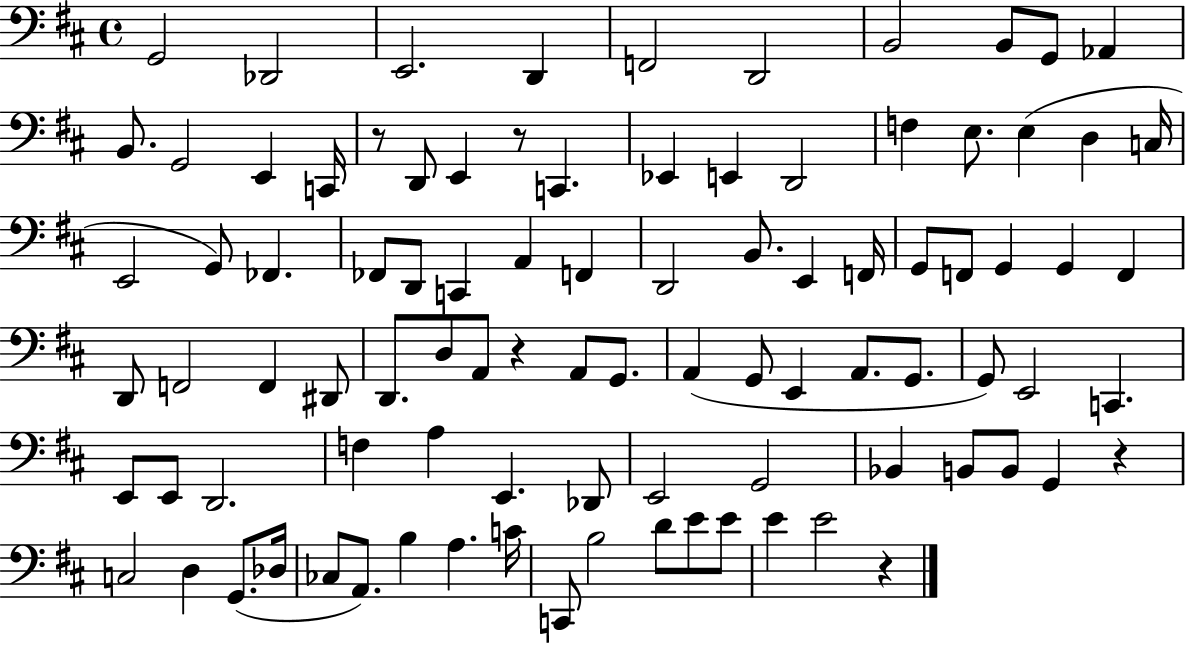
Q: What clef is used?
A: bass